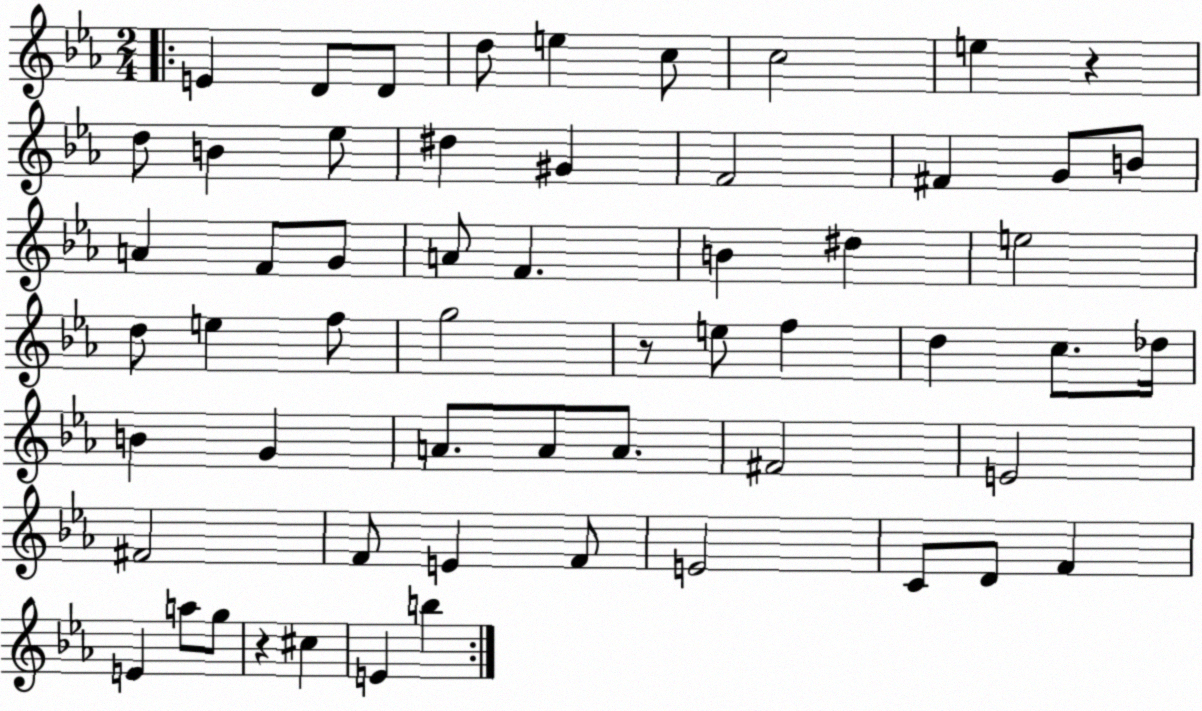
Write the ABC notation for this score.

X:1
T:
M:2/4
L:1/8
K:Eb
|: =E2 D D | d =e2 c | c4 | =e2 z2 |
d =B2 e | ^d2 ^G2 | F4 | ^F2 G =B |
=A2 F G | =A F3 | =B2 ^d2 | =e4 |
d =e2 f | g4 | z =e f2 | d2 c3/2 _d/2 |
=B2 G2 | =A3/2 =A =A3/2 | ^F4 | =E4 |
^F4 | F =E2 F | =E4 | C D F2 |
=E2 =a g | z2 ^c2 | =E2 =b2 :|